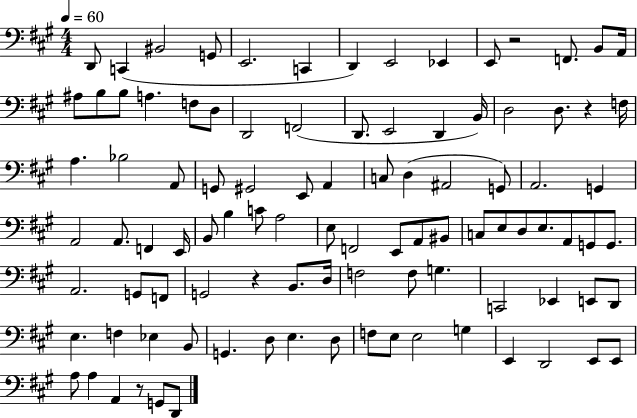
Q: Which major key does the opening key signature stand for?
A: A major